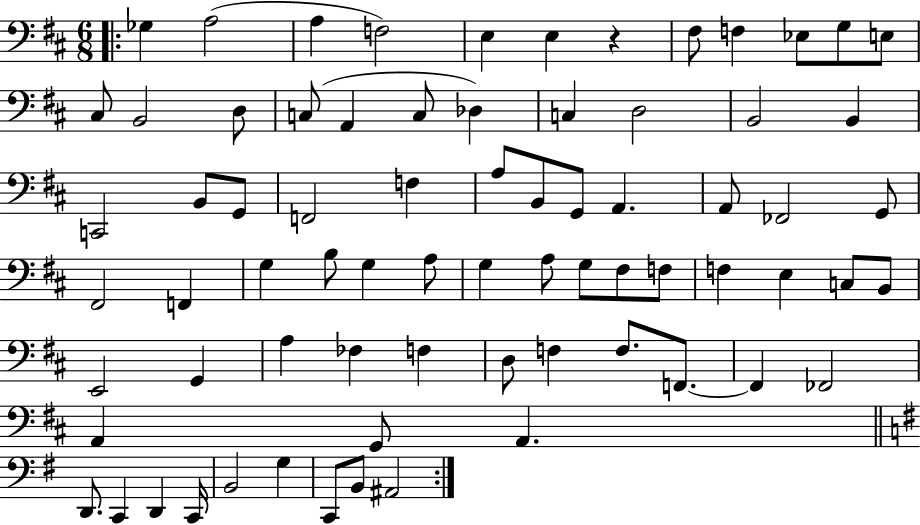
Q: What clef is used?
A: bass